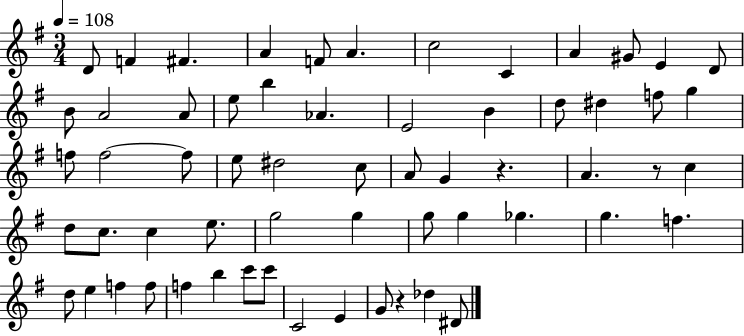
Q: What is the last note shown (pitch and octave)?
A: D#4